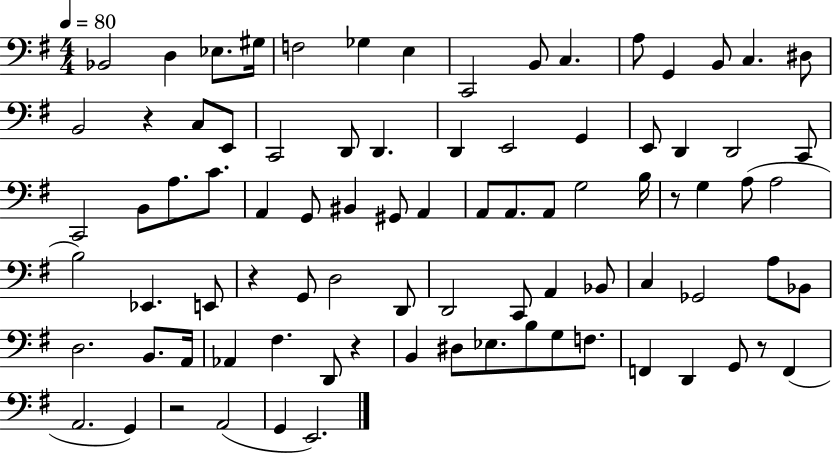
X:1
T:
M:4/4
L:1/8
Q:1/4=80
K:G clef=bass
_B,,4 D,2 _E,3/2 ^G,/2 | =F,4 _G,2 E,2 | C,,4 B,, C,3 | A, G,,2 B,, C,3 ^D, |
B,,4 z2 C, E,, | C,,4 D,, D,,3 | D,,2 E,,4 G,,2 | E,, D,,2 D,,4 C,, |
C,,4 B,, A,3/2 C3/2 | A,,2 G,, ^B,,2 ^G,, A,,2 | A,, A,,3/2 A,, G,4 B,/2 | z G,2 (A, A,4 |
B,4) _E,,3 =E,, | z2 G,, D,4 D,, | D,,4 C,, A,,2 _B,, | C,2 _G,,4 A, _B,, |
D,6 B,,3/2 A,,/2 | _A,,2 F,3 D,, z2 | B,,2 ^D, _E,3/2 B, G, =F,3/2 | =F,,2 D,,2 G,, z (=F,,2 |
A,,6 G,,2) | z4 (A,,4 | G,,2 E,,6) |]